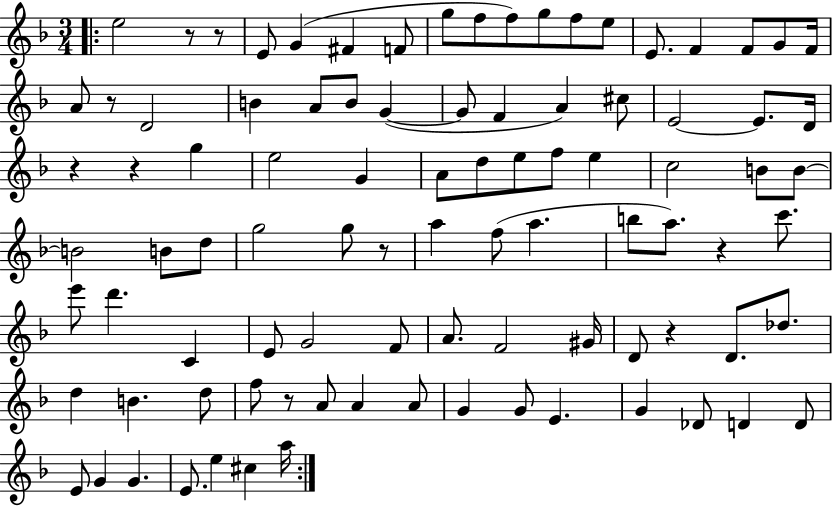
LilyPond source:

{
  \clef treble
  \numericTimeSignature
  \time 3/4
  \key f \major
  \repeat volta 2 { \bar ".|:" e''2 r8 r8 | e'8 g'4( fis'4 f'8 | g''8 f''8 f''8) g''8 f''8 e''8 | e'8. f'4 f'8 g'8 f'16 | \break a'8 r8 d'2 | b'4 a'8 b'8 g'4~( | g'8 f'4 a'4) cis''8 | e'2~ e'8. d'16 | \break r4 r4 g''4 | e''2 g'4 | a'8 d''8 e''8 f''8 e''4 | c''2 b'8 b'8~ | \break b'2 b'8 d''8 | g''2 g''8 r8 | a''4 f''8( a''4. | b''8 a''8.) r4 c'''8. | \break e'''8 d'''4. c'4 | e'8 g'2 f'8 | a'8. f'2 gis'16 | d'8 r4 d'8. des''8. | \break d''4 b'4. d''8 | f''8 r8 a'8 a'4 a'8 | g'4 g'8 e'4. | g'4 des'8 d'4 d'8 | \break e'8 g'4 g'4. | e'8. e''4 cis''4 a''16 | }
}